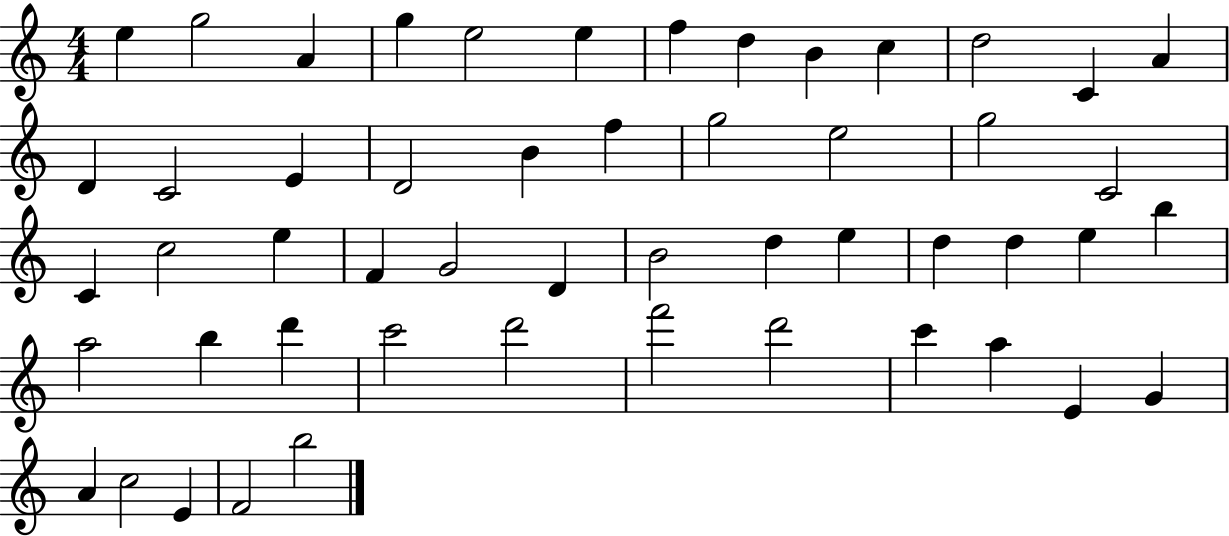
{
  \clef treble
  \numericTimeSignature
  \time 4/4
  \key c \major
  e''4 g''2 a'4 | g''4 e''2 e''4 | f''4 d''4 b'4 c''4 | d''2 c'4 a'4 | \break d'4 c'2 e'4 | d'2 b'4 f''4 | g''2 e''2 | g''2 c'2 | \break c'4 c''2 e''4 | f'4 g'2 d'4 | b'2 d''4 e''4 | d''4 d''4 e''4 b''4 | \break a''2 b''4 d'''4 | c'''2 d'''2 | f'''2 d'''2 | c'''4 a''4 e'4 g'4 | \break a'4 c''2 e'4 | f'2 b''2 | \bar "|."
}